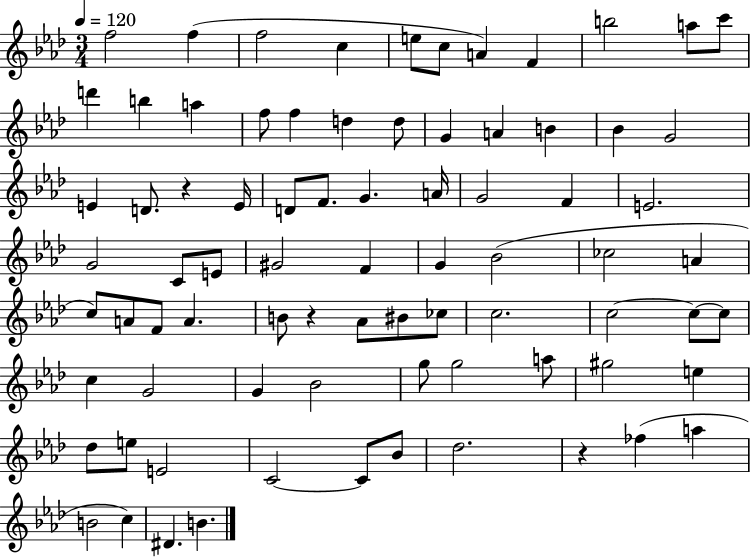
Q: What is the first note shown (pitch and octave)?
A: F5